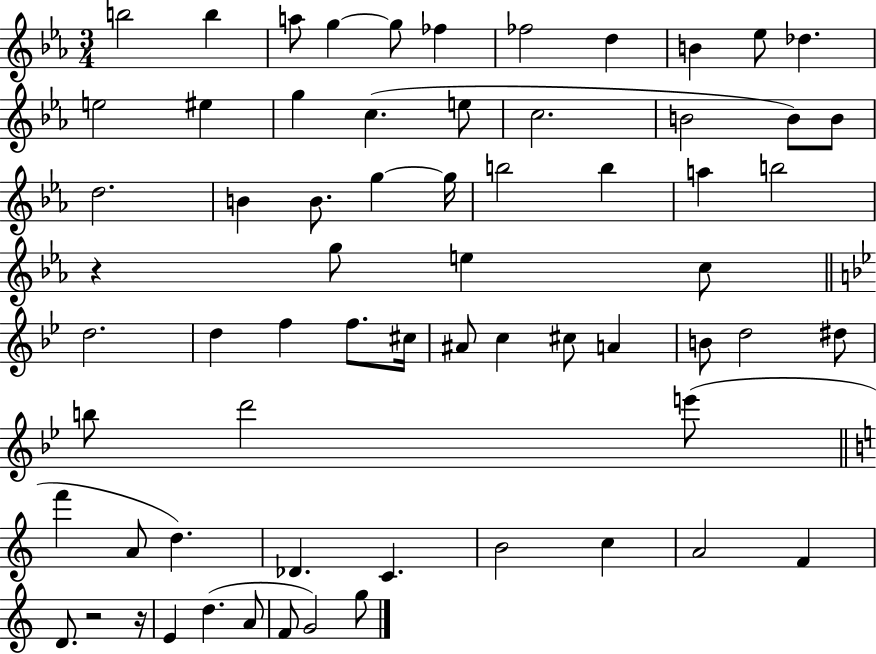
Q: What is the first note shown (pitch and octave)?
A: B5